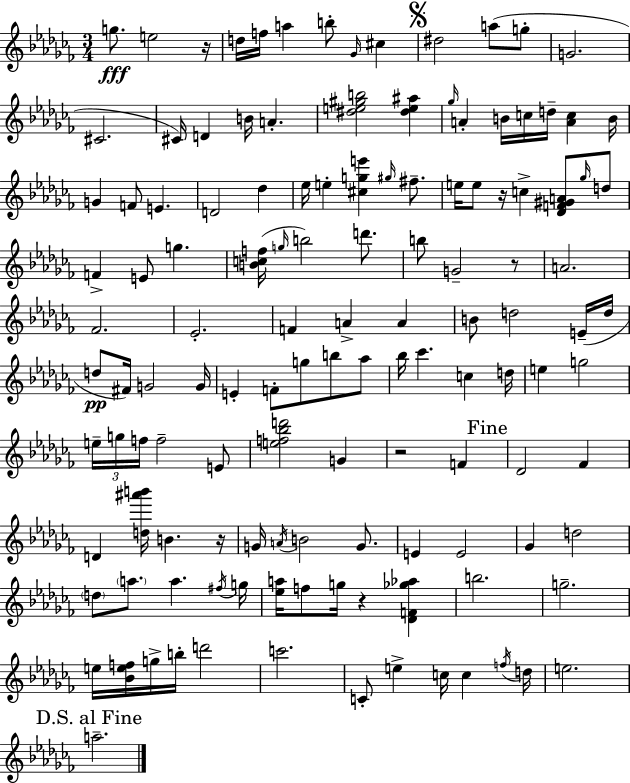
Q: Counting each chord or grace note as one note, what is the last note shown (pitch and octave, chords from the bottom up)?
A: A5